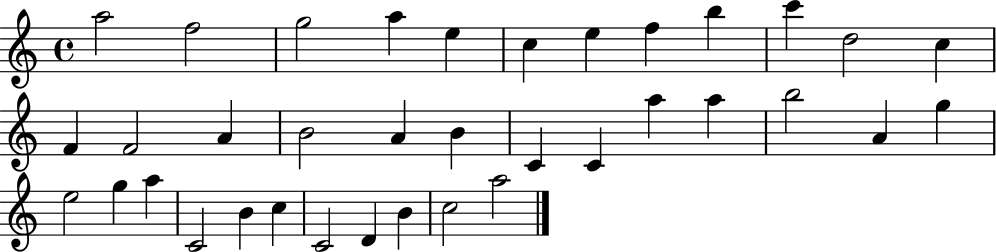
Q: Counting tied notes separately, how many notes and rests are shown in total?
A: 36